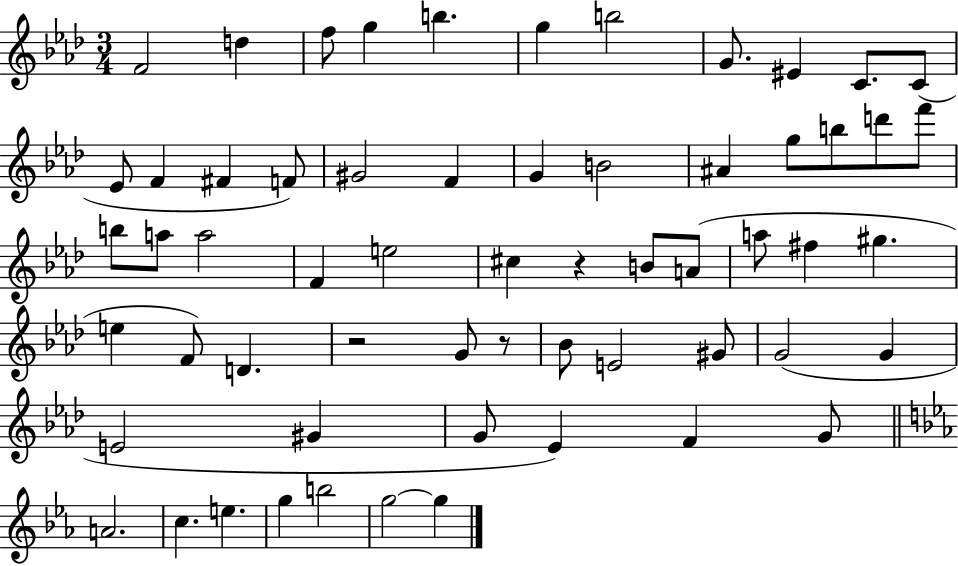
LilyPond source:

{
  \clef treble
  \numericTimeSignature
  \time 3/4
  \key aes \major
  f'2 d''4 | f''8 g''4 b''4. | g''4 b''2 | g'8. eis'4 c'8. c'8( | \break ees'8 f'4 fis'4 f'8) | gis'2 f'4 | g'4 b'2 | ais'4 g''8 b''8 d'''8 f'''8 | \break b''8 a''8 a''2 | f'4 e''2 | cis''4 r4 b'8 a'8( | a''8 fis''4 gis''4. | \break e''4 f'8) d'4. | r2 g'8 r8 | bes'8 e'2 gis'8 | g'2( g'4 | \break e'2 gis'4 | g'8 ees'4) f'4 g'8 | \bar "||" \break \key c \minor a'2. | c''4. e''4. | g''4 b''2 | g''2~ g''4 | \break \bar "|."
}